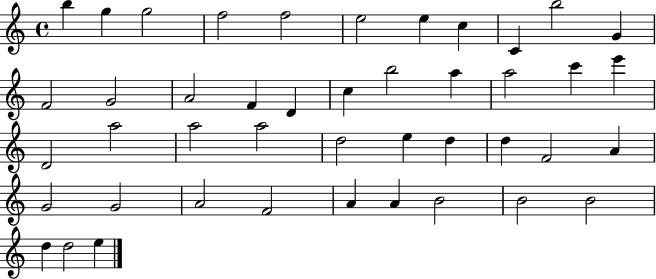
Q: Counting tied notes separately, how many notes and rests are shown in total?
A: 44